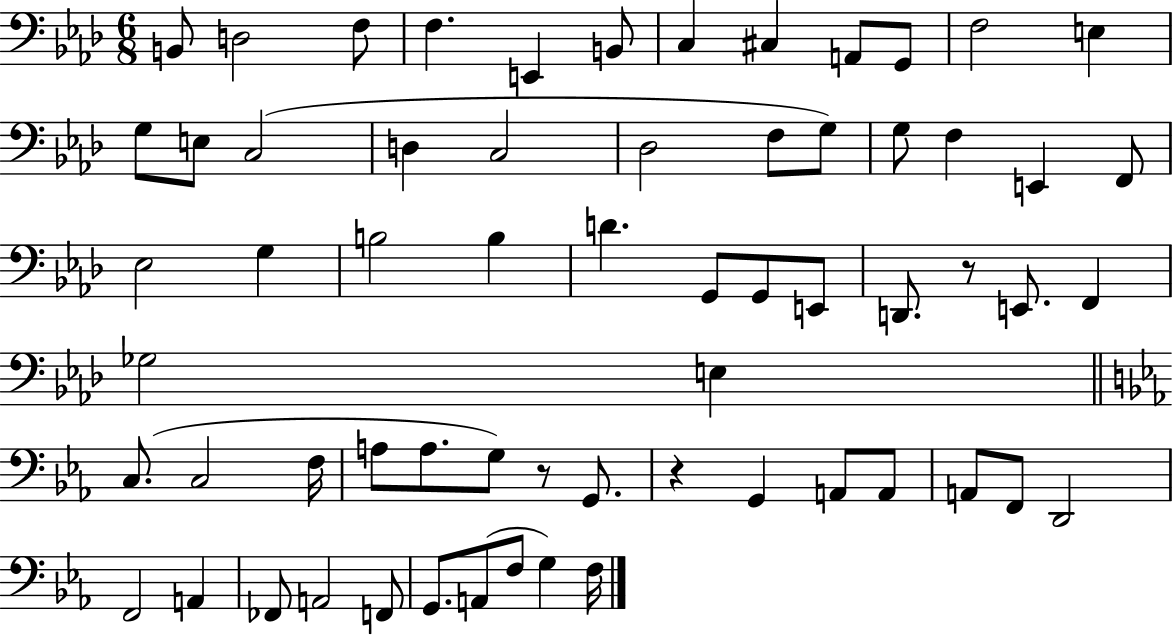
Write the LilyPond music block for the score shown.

{
  \clef bass
  \numericTimeSignature
  \time 6/8
  \key aes \major
  b,8 d2 f8 | f4. e,4 b,8 | c4 cis4 a,8 g,8 | f2 e4 | \break g8 e8 c2( | d4 c2 | des2 f8 g8) | g8 f4 e,4 f,8 | \break ees2 g4 | b2 b4 | d'4. g,8 g,8 e,8 | d,8. r8 e,8. f,4 | \break ges2 e4 | \bar "||" \break \key ees \major c8.( c2 f16 | a8 a8. g8) r8 g,8. | r4 g,4 a,8 a,8 | a,8 f,8 d,2 | \break f,2 a,4 | fes,8 a,2 f,8 | g,8. a,8( f8 g4) f16 | \bar "|."
}